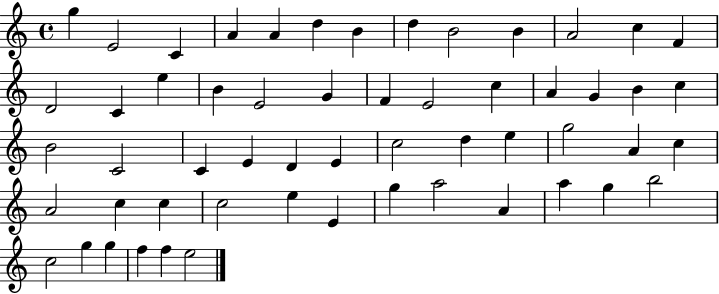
{
  \clef treble
  \time 4/4
  \defaultTimeSignature
  \key c \major
  g''4 e'2 c'4 | a'4 a'4 d''4 b'4 | d''4 b'2 b'4 | a'2 c''4 f'4 | \break d'2 c'4 e''4 | b'4 e'2 g'4 | f'4 e'2 c''4 | a'4 g'4 b'4 c''4 | \break b'2 c'2 | c'4 e'4 d'4 e'4 | c''2 d''4 e''4 | g''2 a'4 c''4 | \break a'2 c''4 c''4 | c''2 e''4 e'4 | g''4 a''2 a'4 | a''4 g''4 b''2 | \break c''2 g''4 g''4 | f''4 f''4 e''2 | \bar "|."
}